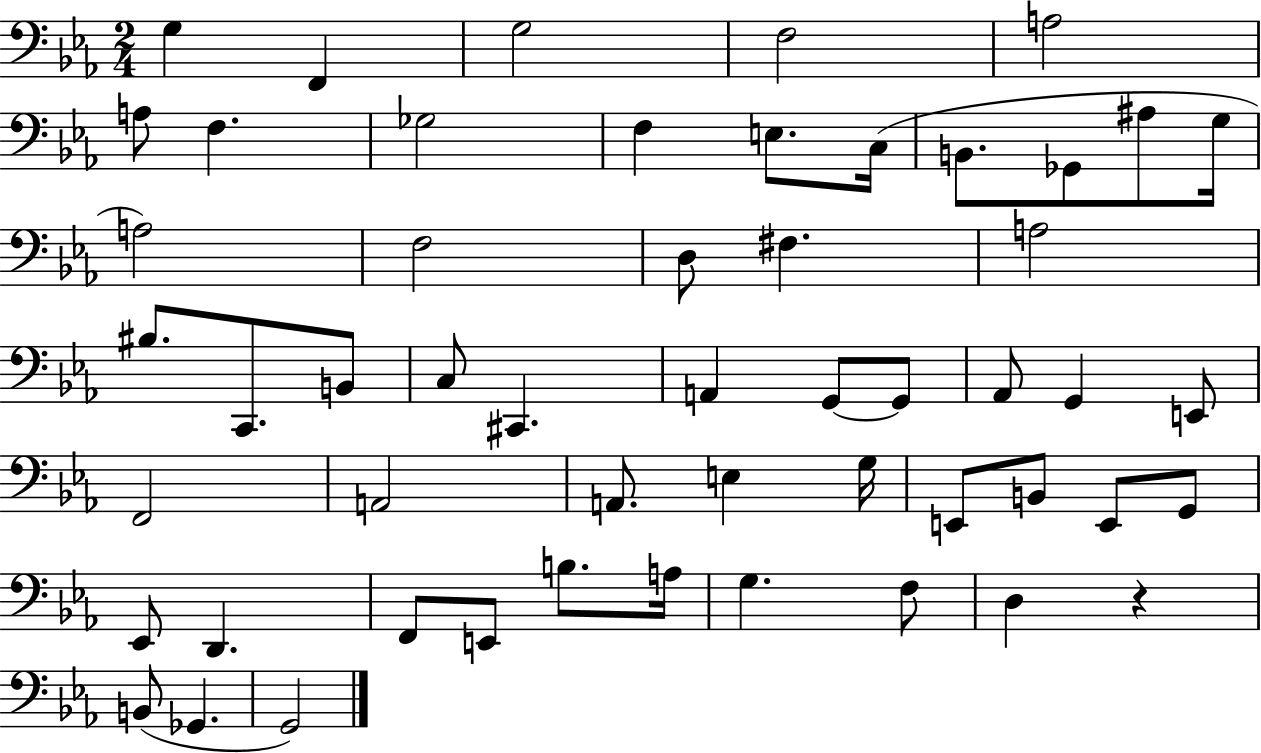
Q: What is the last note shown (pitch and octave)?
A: G2